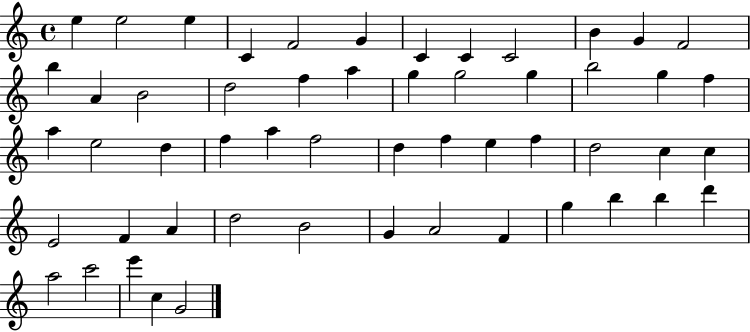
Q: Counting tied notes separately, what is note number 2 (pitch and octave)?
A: E5